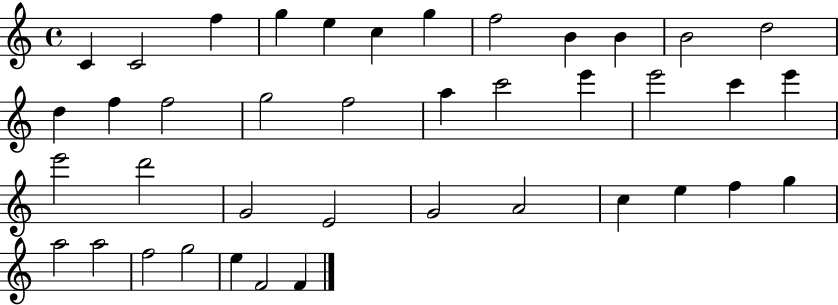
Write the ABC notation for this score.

X:1
T:
M:C
L:1/8
K:C
C2 C4 f2 | g2 e2 c2 g2 | f4 B2 B2 | B4 d4 |
d2 f2 f4 | g4 f4 | a2 c'4 e'2 | e'4 c'2 e'2 |
e'4 d'4 | G4 E4 | G4 A4 | c2 e2 f2 g2 |
a4 a4 | f4 g4 | e2 F4 F2 |]